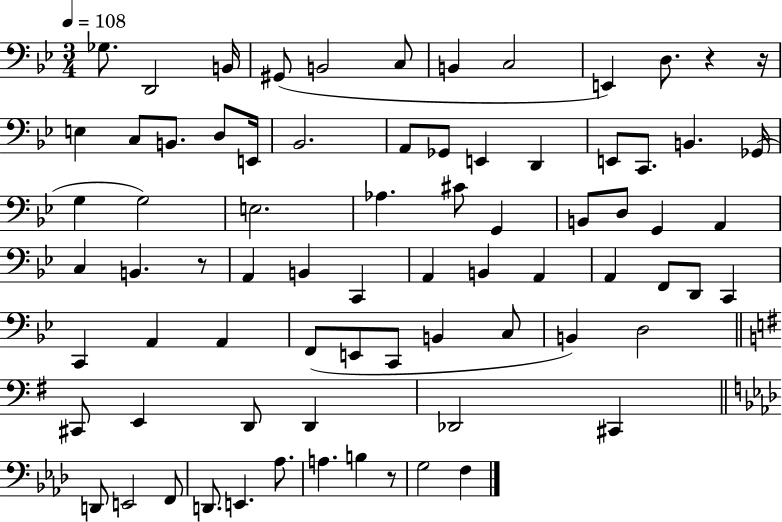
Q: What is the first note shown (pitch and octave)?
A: Gb3